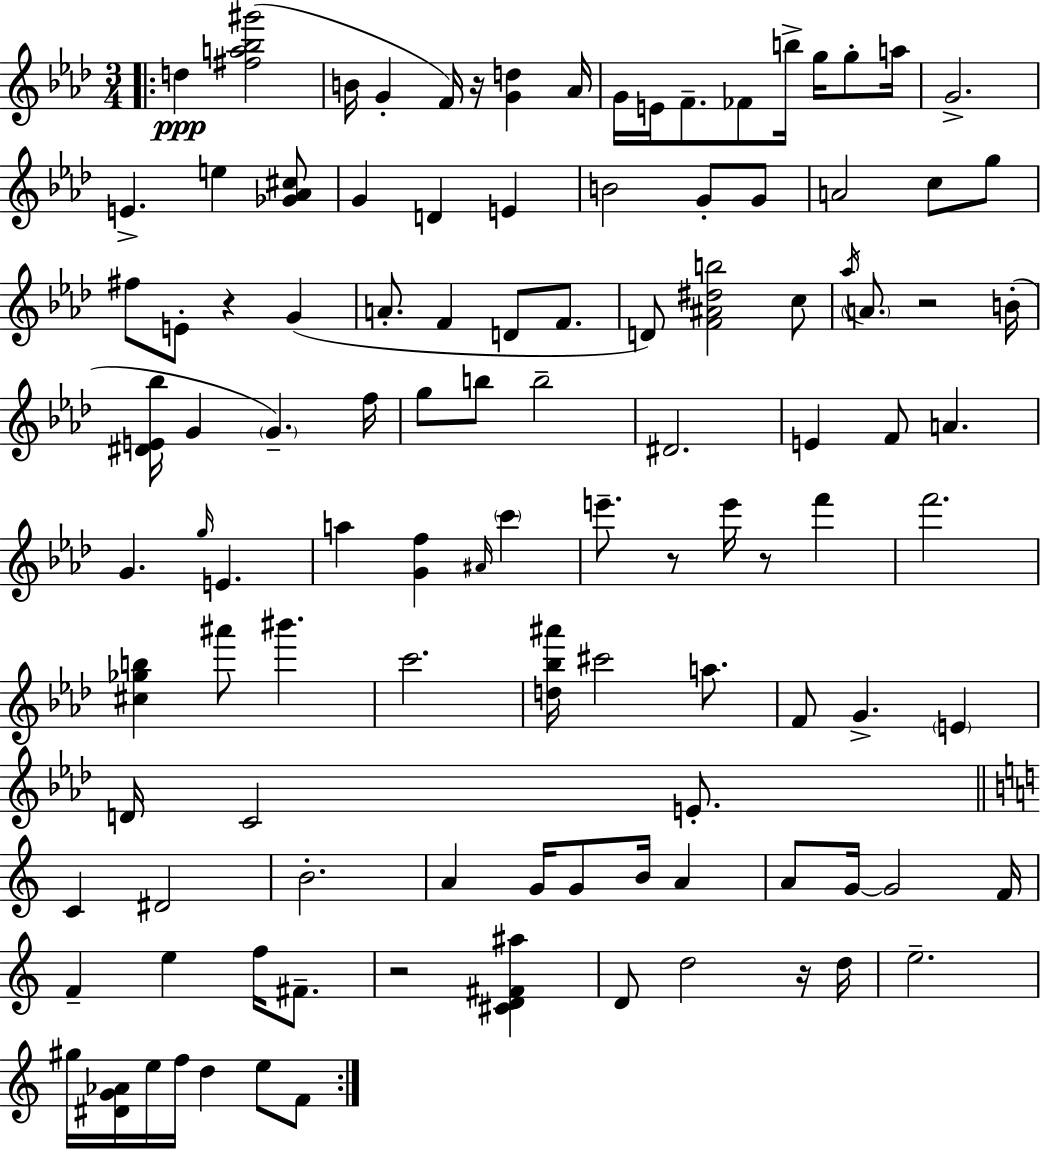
{
  \clef treble
  \numericTimeSignature
  \time 3/4
  \key f \minor
  \repeat volta 2 { \bar ".|:" d''4\ppp <fis'' a'' bes'' gis'''>2( | b'16 g'4-. f'16) r16 <g' d''>4 aes'16 | g'16 e'16 f'8.-- fes'8 b''16-> g''16 g''8-. a''16 | g'2.-> | \break e'4.-> e''4 <ges' aes' cis''>8 | g'4 d'4 e'4 | b'2 g'8-. g'8 | a'2 c''8 g''8 | \break fis''8 e'8-. r4 g'4( | a'8.-. f'4 d'8 f'8. | d'8) <f' ais' dis'' b''>2 c''8 | \acciaccatura { aes''16 } \parenthesize a'8. r2 b'16-.( | \break <dis' e' bes''>16 g'4 \parenthesize g'4.--) f''16 | g''8 b''8 b''2-- | dis'2. | e'4 f'8 a'4. | \break g'4. \grace { g''16 } e'4. | a''4 <g' f''>4 \grace { ais'16 } \parenthesize c'''4 | e'''8.-- r8 e'''16 r8 f'''4 | f'''2. | \break <cis'' ges'' b''>4 ais'''8 bis'''4. | c'''2. | <d'' bes'' ais'''>16 cis'''2 a''8. | f'8 g'4.-> \parenthesize e'4 | \break d'16 c'2 e'8.-. | \bar "||" \break \key a \minor c'4 dis'2 | b'2.-. | a'4 g'16 g'8 b'16 a'4 | a'8 g'16~ g'2 f'16 | \break f'4-- e''4 f''16 fis'8.-- | r2 <cis' d' fis' ais''>4 | d'8 d''2 r16 d''16 | e''2.-- | \break gis''16 <dis' g' aes'>16 e''16 f''16 d''4 e''8 f'8 | }
}